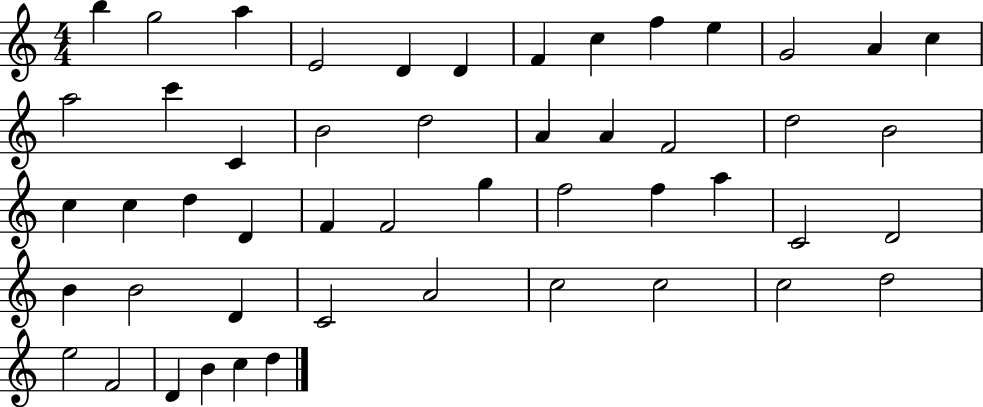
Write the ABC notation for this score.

X:1
T:
M:4/4
L:1/8
K:C
b2 g4 a2 | E4 D2 D2 | F2 c2 f2 e2 | G4 A2 c2 |
a4 c'2 C2 | B4 d4 | A2 A2 F4 | d4 B4 |
c2 c2 d2 D2 | F2 F4 g2 | f4 f2 a2 | C4 D4 |
B2 B4 D2 | C4 A4 | c4 c4 | c4 d4 |
e4 F4 | D2 B2 c2 d2 |]